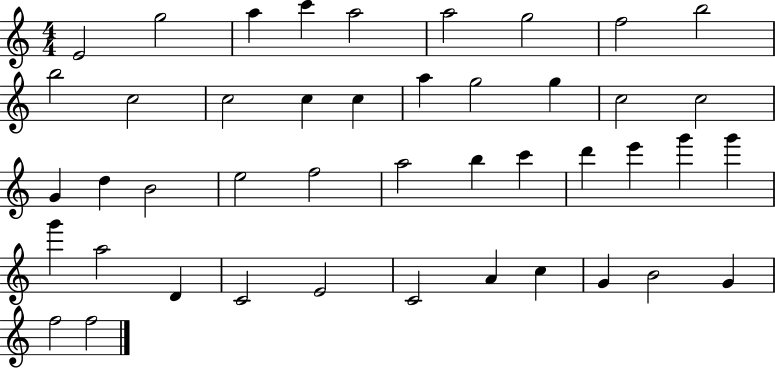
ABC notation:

X:1
T:
M:4/4
L:1/8
K:C
E4 g4 | a2 c'2 a4 | a4 g4 | f4 b4 |
b4 c4 | c4 c2 c2 | a2 g4 g2 | c4 c4 |
G2 d2 B4 | e4 f4 | a4 b2 c'2 | d'2 e'2 g'2 g'2 |
g'2 a4 D2 | C4 E4 | C4 A2 c2 | G2 B4 G2 |
f4 f4 |]